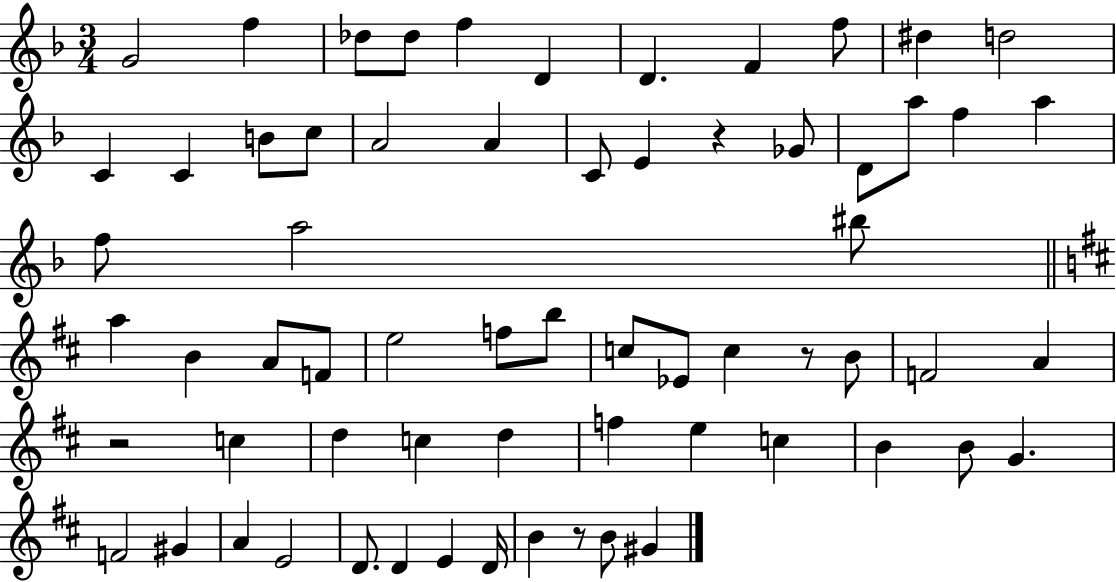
G4/h F5/q Db5/e Db5/e F5/q D4/q D4/q. F4/q F5/e D#5/q D5/h C4/q C4/q B4/e C5/e A4/h A4/q C4/e E4/q R/q Gb4/e D4/e A5/e F5/q A5/q F5/e A5/h B#5/e A5/q B4/q A4/e F4/e E5/h F5/e B5/e C5/e Eb4/e C5/q R/e B4/e F4/h A4/q R/h C5/q D5/q C5/q D5/q F5/q E5/q C5/q B4/q B4/e G4/q. F4/h G#4/q A4/q E4/h D4/e. D4/q E4/q D4/s B4/q R/e B4/e G#4/q